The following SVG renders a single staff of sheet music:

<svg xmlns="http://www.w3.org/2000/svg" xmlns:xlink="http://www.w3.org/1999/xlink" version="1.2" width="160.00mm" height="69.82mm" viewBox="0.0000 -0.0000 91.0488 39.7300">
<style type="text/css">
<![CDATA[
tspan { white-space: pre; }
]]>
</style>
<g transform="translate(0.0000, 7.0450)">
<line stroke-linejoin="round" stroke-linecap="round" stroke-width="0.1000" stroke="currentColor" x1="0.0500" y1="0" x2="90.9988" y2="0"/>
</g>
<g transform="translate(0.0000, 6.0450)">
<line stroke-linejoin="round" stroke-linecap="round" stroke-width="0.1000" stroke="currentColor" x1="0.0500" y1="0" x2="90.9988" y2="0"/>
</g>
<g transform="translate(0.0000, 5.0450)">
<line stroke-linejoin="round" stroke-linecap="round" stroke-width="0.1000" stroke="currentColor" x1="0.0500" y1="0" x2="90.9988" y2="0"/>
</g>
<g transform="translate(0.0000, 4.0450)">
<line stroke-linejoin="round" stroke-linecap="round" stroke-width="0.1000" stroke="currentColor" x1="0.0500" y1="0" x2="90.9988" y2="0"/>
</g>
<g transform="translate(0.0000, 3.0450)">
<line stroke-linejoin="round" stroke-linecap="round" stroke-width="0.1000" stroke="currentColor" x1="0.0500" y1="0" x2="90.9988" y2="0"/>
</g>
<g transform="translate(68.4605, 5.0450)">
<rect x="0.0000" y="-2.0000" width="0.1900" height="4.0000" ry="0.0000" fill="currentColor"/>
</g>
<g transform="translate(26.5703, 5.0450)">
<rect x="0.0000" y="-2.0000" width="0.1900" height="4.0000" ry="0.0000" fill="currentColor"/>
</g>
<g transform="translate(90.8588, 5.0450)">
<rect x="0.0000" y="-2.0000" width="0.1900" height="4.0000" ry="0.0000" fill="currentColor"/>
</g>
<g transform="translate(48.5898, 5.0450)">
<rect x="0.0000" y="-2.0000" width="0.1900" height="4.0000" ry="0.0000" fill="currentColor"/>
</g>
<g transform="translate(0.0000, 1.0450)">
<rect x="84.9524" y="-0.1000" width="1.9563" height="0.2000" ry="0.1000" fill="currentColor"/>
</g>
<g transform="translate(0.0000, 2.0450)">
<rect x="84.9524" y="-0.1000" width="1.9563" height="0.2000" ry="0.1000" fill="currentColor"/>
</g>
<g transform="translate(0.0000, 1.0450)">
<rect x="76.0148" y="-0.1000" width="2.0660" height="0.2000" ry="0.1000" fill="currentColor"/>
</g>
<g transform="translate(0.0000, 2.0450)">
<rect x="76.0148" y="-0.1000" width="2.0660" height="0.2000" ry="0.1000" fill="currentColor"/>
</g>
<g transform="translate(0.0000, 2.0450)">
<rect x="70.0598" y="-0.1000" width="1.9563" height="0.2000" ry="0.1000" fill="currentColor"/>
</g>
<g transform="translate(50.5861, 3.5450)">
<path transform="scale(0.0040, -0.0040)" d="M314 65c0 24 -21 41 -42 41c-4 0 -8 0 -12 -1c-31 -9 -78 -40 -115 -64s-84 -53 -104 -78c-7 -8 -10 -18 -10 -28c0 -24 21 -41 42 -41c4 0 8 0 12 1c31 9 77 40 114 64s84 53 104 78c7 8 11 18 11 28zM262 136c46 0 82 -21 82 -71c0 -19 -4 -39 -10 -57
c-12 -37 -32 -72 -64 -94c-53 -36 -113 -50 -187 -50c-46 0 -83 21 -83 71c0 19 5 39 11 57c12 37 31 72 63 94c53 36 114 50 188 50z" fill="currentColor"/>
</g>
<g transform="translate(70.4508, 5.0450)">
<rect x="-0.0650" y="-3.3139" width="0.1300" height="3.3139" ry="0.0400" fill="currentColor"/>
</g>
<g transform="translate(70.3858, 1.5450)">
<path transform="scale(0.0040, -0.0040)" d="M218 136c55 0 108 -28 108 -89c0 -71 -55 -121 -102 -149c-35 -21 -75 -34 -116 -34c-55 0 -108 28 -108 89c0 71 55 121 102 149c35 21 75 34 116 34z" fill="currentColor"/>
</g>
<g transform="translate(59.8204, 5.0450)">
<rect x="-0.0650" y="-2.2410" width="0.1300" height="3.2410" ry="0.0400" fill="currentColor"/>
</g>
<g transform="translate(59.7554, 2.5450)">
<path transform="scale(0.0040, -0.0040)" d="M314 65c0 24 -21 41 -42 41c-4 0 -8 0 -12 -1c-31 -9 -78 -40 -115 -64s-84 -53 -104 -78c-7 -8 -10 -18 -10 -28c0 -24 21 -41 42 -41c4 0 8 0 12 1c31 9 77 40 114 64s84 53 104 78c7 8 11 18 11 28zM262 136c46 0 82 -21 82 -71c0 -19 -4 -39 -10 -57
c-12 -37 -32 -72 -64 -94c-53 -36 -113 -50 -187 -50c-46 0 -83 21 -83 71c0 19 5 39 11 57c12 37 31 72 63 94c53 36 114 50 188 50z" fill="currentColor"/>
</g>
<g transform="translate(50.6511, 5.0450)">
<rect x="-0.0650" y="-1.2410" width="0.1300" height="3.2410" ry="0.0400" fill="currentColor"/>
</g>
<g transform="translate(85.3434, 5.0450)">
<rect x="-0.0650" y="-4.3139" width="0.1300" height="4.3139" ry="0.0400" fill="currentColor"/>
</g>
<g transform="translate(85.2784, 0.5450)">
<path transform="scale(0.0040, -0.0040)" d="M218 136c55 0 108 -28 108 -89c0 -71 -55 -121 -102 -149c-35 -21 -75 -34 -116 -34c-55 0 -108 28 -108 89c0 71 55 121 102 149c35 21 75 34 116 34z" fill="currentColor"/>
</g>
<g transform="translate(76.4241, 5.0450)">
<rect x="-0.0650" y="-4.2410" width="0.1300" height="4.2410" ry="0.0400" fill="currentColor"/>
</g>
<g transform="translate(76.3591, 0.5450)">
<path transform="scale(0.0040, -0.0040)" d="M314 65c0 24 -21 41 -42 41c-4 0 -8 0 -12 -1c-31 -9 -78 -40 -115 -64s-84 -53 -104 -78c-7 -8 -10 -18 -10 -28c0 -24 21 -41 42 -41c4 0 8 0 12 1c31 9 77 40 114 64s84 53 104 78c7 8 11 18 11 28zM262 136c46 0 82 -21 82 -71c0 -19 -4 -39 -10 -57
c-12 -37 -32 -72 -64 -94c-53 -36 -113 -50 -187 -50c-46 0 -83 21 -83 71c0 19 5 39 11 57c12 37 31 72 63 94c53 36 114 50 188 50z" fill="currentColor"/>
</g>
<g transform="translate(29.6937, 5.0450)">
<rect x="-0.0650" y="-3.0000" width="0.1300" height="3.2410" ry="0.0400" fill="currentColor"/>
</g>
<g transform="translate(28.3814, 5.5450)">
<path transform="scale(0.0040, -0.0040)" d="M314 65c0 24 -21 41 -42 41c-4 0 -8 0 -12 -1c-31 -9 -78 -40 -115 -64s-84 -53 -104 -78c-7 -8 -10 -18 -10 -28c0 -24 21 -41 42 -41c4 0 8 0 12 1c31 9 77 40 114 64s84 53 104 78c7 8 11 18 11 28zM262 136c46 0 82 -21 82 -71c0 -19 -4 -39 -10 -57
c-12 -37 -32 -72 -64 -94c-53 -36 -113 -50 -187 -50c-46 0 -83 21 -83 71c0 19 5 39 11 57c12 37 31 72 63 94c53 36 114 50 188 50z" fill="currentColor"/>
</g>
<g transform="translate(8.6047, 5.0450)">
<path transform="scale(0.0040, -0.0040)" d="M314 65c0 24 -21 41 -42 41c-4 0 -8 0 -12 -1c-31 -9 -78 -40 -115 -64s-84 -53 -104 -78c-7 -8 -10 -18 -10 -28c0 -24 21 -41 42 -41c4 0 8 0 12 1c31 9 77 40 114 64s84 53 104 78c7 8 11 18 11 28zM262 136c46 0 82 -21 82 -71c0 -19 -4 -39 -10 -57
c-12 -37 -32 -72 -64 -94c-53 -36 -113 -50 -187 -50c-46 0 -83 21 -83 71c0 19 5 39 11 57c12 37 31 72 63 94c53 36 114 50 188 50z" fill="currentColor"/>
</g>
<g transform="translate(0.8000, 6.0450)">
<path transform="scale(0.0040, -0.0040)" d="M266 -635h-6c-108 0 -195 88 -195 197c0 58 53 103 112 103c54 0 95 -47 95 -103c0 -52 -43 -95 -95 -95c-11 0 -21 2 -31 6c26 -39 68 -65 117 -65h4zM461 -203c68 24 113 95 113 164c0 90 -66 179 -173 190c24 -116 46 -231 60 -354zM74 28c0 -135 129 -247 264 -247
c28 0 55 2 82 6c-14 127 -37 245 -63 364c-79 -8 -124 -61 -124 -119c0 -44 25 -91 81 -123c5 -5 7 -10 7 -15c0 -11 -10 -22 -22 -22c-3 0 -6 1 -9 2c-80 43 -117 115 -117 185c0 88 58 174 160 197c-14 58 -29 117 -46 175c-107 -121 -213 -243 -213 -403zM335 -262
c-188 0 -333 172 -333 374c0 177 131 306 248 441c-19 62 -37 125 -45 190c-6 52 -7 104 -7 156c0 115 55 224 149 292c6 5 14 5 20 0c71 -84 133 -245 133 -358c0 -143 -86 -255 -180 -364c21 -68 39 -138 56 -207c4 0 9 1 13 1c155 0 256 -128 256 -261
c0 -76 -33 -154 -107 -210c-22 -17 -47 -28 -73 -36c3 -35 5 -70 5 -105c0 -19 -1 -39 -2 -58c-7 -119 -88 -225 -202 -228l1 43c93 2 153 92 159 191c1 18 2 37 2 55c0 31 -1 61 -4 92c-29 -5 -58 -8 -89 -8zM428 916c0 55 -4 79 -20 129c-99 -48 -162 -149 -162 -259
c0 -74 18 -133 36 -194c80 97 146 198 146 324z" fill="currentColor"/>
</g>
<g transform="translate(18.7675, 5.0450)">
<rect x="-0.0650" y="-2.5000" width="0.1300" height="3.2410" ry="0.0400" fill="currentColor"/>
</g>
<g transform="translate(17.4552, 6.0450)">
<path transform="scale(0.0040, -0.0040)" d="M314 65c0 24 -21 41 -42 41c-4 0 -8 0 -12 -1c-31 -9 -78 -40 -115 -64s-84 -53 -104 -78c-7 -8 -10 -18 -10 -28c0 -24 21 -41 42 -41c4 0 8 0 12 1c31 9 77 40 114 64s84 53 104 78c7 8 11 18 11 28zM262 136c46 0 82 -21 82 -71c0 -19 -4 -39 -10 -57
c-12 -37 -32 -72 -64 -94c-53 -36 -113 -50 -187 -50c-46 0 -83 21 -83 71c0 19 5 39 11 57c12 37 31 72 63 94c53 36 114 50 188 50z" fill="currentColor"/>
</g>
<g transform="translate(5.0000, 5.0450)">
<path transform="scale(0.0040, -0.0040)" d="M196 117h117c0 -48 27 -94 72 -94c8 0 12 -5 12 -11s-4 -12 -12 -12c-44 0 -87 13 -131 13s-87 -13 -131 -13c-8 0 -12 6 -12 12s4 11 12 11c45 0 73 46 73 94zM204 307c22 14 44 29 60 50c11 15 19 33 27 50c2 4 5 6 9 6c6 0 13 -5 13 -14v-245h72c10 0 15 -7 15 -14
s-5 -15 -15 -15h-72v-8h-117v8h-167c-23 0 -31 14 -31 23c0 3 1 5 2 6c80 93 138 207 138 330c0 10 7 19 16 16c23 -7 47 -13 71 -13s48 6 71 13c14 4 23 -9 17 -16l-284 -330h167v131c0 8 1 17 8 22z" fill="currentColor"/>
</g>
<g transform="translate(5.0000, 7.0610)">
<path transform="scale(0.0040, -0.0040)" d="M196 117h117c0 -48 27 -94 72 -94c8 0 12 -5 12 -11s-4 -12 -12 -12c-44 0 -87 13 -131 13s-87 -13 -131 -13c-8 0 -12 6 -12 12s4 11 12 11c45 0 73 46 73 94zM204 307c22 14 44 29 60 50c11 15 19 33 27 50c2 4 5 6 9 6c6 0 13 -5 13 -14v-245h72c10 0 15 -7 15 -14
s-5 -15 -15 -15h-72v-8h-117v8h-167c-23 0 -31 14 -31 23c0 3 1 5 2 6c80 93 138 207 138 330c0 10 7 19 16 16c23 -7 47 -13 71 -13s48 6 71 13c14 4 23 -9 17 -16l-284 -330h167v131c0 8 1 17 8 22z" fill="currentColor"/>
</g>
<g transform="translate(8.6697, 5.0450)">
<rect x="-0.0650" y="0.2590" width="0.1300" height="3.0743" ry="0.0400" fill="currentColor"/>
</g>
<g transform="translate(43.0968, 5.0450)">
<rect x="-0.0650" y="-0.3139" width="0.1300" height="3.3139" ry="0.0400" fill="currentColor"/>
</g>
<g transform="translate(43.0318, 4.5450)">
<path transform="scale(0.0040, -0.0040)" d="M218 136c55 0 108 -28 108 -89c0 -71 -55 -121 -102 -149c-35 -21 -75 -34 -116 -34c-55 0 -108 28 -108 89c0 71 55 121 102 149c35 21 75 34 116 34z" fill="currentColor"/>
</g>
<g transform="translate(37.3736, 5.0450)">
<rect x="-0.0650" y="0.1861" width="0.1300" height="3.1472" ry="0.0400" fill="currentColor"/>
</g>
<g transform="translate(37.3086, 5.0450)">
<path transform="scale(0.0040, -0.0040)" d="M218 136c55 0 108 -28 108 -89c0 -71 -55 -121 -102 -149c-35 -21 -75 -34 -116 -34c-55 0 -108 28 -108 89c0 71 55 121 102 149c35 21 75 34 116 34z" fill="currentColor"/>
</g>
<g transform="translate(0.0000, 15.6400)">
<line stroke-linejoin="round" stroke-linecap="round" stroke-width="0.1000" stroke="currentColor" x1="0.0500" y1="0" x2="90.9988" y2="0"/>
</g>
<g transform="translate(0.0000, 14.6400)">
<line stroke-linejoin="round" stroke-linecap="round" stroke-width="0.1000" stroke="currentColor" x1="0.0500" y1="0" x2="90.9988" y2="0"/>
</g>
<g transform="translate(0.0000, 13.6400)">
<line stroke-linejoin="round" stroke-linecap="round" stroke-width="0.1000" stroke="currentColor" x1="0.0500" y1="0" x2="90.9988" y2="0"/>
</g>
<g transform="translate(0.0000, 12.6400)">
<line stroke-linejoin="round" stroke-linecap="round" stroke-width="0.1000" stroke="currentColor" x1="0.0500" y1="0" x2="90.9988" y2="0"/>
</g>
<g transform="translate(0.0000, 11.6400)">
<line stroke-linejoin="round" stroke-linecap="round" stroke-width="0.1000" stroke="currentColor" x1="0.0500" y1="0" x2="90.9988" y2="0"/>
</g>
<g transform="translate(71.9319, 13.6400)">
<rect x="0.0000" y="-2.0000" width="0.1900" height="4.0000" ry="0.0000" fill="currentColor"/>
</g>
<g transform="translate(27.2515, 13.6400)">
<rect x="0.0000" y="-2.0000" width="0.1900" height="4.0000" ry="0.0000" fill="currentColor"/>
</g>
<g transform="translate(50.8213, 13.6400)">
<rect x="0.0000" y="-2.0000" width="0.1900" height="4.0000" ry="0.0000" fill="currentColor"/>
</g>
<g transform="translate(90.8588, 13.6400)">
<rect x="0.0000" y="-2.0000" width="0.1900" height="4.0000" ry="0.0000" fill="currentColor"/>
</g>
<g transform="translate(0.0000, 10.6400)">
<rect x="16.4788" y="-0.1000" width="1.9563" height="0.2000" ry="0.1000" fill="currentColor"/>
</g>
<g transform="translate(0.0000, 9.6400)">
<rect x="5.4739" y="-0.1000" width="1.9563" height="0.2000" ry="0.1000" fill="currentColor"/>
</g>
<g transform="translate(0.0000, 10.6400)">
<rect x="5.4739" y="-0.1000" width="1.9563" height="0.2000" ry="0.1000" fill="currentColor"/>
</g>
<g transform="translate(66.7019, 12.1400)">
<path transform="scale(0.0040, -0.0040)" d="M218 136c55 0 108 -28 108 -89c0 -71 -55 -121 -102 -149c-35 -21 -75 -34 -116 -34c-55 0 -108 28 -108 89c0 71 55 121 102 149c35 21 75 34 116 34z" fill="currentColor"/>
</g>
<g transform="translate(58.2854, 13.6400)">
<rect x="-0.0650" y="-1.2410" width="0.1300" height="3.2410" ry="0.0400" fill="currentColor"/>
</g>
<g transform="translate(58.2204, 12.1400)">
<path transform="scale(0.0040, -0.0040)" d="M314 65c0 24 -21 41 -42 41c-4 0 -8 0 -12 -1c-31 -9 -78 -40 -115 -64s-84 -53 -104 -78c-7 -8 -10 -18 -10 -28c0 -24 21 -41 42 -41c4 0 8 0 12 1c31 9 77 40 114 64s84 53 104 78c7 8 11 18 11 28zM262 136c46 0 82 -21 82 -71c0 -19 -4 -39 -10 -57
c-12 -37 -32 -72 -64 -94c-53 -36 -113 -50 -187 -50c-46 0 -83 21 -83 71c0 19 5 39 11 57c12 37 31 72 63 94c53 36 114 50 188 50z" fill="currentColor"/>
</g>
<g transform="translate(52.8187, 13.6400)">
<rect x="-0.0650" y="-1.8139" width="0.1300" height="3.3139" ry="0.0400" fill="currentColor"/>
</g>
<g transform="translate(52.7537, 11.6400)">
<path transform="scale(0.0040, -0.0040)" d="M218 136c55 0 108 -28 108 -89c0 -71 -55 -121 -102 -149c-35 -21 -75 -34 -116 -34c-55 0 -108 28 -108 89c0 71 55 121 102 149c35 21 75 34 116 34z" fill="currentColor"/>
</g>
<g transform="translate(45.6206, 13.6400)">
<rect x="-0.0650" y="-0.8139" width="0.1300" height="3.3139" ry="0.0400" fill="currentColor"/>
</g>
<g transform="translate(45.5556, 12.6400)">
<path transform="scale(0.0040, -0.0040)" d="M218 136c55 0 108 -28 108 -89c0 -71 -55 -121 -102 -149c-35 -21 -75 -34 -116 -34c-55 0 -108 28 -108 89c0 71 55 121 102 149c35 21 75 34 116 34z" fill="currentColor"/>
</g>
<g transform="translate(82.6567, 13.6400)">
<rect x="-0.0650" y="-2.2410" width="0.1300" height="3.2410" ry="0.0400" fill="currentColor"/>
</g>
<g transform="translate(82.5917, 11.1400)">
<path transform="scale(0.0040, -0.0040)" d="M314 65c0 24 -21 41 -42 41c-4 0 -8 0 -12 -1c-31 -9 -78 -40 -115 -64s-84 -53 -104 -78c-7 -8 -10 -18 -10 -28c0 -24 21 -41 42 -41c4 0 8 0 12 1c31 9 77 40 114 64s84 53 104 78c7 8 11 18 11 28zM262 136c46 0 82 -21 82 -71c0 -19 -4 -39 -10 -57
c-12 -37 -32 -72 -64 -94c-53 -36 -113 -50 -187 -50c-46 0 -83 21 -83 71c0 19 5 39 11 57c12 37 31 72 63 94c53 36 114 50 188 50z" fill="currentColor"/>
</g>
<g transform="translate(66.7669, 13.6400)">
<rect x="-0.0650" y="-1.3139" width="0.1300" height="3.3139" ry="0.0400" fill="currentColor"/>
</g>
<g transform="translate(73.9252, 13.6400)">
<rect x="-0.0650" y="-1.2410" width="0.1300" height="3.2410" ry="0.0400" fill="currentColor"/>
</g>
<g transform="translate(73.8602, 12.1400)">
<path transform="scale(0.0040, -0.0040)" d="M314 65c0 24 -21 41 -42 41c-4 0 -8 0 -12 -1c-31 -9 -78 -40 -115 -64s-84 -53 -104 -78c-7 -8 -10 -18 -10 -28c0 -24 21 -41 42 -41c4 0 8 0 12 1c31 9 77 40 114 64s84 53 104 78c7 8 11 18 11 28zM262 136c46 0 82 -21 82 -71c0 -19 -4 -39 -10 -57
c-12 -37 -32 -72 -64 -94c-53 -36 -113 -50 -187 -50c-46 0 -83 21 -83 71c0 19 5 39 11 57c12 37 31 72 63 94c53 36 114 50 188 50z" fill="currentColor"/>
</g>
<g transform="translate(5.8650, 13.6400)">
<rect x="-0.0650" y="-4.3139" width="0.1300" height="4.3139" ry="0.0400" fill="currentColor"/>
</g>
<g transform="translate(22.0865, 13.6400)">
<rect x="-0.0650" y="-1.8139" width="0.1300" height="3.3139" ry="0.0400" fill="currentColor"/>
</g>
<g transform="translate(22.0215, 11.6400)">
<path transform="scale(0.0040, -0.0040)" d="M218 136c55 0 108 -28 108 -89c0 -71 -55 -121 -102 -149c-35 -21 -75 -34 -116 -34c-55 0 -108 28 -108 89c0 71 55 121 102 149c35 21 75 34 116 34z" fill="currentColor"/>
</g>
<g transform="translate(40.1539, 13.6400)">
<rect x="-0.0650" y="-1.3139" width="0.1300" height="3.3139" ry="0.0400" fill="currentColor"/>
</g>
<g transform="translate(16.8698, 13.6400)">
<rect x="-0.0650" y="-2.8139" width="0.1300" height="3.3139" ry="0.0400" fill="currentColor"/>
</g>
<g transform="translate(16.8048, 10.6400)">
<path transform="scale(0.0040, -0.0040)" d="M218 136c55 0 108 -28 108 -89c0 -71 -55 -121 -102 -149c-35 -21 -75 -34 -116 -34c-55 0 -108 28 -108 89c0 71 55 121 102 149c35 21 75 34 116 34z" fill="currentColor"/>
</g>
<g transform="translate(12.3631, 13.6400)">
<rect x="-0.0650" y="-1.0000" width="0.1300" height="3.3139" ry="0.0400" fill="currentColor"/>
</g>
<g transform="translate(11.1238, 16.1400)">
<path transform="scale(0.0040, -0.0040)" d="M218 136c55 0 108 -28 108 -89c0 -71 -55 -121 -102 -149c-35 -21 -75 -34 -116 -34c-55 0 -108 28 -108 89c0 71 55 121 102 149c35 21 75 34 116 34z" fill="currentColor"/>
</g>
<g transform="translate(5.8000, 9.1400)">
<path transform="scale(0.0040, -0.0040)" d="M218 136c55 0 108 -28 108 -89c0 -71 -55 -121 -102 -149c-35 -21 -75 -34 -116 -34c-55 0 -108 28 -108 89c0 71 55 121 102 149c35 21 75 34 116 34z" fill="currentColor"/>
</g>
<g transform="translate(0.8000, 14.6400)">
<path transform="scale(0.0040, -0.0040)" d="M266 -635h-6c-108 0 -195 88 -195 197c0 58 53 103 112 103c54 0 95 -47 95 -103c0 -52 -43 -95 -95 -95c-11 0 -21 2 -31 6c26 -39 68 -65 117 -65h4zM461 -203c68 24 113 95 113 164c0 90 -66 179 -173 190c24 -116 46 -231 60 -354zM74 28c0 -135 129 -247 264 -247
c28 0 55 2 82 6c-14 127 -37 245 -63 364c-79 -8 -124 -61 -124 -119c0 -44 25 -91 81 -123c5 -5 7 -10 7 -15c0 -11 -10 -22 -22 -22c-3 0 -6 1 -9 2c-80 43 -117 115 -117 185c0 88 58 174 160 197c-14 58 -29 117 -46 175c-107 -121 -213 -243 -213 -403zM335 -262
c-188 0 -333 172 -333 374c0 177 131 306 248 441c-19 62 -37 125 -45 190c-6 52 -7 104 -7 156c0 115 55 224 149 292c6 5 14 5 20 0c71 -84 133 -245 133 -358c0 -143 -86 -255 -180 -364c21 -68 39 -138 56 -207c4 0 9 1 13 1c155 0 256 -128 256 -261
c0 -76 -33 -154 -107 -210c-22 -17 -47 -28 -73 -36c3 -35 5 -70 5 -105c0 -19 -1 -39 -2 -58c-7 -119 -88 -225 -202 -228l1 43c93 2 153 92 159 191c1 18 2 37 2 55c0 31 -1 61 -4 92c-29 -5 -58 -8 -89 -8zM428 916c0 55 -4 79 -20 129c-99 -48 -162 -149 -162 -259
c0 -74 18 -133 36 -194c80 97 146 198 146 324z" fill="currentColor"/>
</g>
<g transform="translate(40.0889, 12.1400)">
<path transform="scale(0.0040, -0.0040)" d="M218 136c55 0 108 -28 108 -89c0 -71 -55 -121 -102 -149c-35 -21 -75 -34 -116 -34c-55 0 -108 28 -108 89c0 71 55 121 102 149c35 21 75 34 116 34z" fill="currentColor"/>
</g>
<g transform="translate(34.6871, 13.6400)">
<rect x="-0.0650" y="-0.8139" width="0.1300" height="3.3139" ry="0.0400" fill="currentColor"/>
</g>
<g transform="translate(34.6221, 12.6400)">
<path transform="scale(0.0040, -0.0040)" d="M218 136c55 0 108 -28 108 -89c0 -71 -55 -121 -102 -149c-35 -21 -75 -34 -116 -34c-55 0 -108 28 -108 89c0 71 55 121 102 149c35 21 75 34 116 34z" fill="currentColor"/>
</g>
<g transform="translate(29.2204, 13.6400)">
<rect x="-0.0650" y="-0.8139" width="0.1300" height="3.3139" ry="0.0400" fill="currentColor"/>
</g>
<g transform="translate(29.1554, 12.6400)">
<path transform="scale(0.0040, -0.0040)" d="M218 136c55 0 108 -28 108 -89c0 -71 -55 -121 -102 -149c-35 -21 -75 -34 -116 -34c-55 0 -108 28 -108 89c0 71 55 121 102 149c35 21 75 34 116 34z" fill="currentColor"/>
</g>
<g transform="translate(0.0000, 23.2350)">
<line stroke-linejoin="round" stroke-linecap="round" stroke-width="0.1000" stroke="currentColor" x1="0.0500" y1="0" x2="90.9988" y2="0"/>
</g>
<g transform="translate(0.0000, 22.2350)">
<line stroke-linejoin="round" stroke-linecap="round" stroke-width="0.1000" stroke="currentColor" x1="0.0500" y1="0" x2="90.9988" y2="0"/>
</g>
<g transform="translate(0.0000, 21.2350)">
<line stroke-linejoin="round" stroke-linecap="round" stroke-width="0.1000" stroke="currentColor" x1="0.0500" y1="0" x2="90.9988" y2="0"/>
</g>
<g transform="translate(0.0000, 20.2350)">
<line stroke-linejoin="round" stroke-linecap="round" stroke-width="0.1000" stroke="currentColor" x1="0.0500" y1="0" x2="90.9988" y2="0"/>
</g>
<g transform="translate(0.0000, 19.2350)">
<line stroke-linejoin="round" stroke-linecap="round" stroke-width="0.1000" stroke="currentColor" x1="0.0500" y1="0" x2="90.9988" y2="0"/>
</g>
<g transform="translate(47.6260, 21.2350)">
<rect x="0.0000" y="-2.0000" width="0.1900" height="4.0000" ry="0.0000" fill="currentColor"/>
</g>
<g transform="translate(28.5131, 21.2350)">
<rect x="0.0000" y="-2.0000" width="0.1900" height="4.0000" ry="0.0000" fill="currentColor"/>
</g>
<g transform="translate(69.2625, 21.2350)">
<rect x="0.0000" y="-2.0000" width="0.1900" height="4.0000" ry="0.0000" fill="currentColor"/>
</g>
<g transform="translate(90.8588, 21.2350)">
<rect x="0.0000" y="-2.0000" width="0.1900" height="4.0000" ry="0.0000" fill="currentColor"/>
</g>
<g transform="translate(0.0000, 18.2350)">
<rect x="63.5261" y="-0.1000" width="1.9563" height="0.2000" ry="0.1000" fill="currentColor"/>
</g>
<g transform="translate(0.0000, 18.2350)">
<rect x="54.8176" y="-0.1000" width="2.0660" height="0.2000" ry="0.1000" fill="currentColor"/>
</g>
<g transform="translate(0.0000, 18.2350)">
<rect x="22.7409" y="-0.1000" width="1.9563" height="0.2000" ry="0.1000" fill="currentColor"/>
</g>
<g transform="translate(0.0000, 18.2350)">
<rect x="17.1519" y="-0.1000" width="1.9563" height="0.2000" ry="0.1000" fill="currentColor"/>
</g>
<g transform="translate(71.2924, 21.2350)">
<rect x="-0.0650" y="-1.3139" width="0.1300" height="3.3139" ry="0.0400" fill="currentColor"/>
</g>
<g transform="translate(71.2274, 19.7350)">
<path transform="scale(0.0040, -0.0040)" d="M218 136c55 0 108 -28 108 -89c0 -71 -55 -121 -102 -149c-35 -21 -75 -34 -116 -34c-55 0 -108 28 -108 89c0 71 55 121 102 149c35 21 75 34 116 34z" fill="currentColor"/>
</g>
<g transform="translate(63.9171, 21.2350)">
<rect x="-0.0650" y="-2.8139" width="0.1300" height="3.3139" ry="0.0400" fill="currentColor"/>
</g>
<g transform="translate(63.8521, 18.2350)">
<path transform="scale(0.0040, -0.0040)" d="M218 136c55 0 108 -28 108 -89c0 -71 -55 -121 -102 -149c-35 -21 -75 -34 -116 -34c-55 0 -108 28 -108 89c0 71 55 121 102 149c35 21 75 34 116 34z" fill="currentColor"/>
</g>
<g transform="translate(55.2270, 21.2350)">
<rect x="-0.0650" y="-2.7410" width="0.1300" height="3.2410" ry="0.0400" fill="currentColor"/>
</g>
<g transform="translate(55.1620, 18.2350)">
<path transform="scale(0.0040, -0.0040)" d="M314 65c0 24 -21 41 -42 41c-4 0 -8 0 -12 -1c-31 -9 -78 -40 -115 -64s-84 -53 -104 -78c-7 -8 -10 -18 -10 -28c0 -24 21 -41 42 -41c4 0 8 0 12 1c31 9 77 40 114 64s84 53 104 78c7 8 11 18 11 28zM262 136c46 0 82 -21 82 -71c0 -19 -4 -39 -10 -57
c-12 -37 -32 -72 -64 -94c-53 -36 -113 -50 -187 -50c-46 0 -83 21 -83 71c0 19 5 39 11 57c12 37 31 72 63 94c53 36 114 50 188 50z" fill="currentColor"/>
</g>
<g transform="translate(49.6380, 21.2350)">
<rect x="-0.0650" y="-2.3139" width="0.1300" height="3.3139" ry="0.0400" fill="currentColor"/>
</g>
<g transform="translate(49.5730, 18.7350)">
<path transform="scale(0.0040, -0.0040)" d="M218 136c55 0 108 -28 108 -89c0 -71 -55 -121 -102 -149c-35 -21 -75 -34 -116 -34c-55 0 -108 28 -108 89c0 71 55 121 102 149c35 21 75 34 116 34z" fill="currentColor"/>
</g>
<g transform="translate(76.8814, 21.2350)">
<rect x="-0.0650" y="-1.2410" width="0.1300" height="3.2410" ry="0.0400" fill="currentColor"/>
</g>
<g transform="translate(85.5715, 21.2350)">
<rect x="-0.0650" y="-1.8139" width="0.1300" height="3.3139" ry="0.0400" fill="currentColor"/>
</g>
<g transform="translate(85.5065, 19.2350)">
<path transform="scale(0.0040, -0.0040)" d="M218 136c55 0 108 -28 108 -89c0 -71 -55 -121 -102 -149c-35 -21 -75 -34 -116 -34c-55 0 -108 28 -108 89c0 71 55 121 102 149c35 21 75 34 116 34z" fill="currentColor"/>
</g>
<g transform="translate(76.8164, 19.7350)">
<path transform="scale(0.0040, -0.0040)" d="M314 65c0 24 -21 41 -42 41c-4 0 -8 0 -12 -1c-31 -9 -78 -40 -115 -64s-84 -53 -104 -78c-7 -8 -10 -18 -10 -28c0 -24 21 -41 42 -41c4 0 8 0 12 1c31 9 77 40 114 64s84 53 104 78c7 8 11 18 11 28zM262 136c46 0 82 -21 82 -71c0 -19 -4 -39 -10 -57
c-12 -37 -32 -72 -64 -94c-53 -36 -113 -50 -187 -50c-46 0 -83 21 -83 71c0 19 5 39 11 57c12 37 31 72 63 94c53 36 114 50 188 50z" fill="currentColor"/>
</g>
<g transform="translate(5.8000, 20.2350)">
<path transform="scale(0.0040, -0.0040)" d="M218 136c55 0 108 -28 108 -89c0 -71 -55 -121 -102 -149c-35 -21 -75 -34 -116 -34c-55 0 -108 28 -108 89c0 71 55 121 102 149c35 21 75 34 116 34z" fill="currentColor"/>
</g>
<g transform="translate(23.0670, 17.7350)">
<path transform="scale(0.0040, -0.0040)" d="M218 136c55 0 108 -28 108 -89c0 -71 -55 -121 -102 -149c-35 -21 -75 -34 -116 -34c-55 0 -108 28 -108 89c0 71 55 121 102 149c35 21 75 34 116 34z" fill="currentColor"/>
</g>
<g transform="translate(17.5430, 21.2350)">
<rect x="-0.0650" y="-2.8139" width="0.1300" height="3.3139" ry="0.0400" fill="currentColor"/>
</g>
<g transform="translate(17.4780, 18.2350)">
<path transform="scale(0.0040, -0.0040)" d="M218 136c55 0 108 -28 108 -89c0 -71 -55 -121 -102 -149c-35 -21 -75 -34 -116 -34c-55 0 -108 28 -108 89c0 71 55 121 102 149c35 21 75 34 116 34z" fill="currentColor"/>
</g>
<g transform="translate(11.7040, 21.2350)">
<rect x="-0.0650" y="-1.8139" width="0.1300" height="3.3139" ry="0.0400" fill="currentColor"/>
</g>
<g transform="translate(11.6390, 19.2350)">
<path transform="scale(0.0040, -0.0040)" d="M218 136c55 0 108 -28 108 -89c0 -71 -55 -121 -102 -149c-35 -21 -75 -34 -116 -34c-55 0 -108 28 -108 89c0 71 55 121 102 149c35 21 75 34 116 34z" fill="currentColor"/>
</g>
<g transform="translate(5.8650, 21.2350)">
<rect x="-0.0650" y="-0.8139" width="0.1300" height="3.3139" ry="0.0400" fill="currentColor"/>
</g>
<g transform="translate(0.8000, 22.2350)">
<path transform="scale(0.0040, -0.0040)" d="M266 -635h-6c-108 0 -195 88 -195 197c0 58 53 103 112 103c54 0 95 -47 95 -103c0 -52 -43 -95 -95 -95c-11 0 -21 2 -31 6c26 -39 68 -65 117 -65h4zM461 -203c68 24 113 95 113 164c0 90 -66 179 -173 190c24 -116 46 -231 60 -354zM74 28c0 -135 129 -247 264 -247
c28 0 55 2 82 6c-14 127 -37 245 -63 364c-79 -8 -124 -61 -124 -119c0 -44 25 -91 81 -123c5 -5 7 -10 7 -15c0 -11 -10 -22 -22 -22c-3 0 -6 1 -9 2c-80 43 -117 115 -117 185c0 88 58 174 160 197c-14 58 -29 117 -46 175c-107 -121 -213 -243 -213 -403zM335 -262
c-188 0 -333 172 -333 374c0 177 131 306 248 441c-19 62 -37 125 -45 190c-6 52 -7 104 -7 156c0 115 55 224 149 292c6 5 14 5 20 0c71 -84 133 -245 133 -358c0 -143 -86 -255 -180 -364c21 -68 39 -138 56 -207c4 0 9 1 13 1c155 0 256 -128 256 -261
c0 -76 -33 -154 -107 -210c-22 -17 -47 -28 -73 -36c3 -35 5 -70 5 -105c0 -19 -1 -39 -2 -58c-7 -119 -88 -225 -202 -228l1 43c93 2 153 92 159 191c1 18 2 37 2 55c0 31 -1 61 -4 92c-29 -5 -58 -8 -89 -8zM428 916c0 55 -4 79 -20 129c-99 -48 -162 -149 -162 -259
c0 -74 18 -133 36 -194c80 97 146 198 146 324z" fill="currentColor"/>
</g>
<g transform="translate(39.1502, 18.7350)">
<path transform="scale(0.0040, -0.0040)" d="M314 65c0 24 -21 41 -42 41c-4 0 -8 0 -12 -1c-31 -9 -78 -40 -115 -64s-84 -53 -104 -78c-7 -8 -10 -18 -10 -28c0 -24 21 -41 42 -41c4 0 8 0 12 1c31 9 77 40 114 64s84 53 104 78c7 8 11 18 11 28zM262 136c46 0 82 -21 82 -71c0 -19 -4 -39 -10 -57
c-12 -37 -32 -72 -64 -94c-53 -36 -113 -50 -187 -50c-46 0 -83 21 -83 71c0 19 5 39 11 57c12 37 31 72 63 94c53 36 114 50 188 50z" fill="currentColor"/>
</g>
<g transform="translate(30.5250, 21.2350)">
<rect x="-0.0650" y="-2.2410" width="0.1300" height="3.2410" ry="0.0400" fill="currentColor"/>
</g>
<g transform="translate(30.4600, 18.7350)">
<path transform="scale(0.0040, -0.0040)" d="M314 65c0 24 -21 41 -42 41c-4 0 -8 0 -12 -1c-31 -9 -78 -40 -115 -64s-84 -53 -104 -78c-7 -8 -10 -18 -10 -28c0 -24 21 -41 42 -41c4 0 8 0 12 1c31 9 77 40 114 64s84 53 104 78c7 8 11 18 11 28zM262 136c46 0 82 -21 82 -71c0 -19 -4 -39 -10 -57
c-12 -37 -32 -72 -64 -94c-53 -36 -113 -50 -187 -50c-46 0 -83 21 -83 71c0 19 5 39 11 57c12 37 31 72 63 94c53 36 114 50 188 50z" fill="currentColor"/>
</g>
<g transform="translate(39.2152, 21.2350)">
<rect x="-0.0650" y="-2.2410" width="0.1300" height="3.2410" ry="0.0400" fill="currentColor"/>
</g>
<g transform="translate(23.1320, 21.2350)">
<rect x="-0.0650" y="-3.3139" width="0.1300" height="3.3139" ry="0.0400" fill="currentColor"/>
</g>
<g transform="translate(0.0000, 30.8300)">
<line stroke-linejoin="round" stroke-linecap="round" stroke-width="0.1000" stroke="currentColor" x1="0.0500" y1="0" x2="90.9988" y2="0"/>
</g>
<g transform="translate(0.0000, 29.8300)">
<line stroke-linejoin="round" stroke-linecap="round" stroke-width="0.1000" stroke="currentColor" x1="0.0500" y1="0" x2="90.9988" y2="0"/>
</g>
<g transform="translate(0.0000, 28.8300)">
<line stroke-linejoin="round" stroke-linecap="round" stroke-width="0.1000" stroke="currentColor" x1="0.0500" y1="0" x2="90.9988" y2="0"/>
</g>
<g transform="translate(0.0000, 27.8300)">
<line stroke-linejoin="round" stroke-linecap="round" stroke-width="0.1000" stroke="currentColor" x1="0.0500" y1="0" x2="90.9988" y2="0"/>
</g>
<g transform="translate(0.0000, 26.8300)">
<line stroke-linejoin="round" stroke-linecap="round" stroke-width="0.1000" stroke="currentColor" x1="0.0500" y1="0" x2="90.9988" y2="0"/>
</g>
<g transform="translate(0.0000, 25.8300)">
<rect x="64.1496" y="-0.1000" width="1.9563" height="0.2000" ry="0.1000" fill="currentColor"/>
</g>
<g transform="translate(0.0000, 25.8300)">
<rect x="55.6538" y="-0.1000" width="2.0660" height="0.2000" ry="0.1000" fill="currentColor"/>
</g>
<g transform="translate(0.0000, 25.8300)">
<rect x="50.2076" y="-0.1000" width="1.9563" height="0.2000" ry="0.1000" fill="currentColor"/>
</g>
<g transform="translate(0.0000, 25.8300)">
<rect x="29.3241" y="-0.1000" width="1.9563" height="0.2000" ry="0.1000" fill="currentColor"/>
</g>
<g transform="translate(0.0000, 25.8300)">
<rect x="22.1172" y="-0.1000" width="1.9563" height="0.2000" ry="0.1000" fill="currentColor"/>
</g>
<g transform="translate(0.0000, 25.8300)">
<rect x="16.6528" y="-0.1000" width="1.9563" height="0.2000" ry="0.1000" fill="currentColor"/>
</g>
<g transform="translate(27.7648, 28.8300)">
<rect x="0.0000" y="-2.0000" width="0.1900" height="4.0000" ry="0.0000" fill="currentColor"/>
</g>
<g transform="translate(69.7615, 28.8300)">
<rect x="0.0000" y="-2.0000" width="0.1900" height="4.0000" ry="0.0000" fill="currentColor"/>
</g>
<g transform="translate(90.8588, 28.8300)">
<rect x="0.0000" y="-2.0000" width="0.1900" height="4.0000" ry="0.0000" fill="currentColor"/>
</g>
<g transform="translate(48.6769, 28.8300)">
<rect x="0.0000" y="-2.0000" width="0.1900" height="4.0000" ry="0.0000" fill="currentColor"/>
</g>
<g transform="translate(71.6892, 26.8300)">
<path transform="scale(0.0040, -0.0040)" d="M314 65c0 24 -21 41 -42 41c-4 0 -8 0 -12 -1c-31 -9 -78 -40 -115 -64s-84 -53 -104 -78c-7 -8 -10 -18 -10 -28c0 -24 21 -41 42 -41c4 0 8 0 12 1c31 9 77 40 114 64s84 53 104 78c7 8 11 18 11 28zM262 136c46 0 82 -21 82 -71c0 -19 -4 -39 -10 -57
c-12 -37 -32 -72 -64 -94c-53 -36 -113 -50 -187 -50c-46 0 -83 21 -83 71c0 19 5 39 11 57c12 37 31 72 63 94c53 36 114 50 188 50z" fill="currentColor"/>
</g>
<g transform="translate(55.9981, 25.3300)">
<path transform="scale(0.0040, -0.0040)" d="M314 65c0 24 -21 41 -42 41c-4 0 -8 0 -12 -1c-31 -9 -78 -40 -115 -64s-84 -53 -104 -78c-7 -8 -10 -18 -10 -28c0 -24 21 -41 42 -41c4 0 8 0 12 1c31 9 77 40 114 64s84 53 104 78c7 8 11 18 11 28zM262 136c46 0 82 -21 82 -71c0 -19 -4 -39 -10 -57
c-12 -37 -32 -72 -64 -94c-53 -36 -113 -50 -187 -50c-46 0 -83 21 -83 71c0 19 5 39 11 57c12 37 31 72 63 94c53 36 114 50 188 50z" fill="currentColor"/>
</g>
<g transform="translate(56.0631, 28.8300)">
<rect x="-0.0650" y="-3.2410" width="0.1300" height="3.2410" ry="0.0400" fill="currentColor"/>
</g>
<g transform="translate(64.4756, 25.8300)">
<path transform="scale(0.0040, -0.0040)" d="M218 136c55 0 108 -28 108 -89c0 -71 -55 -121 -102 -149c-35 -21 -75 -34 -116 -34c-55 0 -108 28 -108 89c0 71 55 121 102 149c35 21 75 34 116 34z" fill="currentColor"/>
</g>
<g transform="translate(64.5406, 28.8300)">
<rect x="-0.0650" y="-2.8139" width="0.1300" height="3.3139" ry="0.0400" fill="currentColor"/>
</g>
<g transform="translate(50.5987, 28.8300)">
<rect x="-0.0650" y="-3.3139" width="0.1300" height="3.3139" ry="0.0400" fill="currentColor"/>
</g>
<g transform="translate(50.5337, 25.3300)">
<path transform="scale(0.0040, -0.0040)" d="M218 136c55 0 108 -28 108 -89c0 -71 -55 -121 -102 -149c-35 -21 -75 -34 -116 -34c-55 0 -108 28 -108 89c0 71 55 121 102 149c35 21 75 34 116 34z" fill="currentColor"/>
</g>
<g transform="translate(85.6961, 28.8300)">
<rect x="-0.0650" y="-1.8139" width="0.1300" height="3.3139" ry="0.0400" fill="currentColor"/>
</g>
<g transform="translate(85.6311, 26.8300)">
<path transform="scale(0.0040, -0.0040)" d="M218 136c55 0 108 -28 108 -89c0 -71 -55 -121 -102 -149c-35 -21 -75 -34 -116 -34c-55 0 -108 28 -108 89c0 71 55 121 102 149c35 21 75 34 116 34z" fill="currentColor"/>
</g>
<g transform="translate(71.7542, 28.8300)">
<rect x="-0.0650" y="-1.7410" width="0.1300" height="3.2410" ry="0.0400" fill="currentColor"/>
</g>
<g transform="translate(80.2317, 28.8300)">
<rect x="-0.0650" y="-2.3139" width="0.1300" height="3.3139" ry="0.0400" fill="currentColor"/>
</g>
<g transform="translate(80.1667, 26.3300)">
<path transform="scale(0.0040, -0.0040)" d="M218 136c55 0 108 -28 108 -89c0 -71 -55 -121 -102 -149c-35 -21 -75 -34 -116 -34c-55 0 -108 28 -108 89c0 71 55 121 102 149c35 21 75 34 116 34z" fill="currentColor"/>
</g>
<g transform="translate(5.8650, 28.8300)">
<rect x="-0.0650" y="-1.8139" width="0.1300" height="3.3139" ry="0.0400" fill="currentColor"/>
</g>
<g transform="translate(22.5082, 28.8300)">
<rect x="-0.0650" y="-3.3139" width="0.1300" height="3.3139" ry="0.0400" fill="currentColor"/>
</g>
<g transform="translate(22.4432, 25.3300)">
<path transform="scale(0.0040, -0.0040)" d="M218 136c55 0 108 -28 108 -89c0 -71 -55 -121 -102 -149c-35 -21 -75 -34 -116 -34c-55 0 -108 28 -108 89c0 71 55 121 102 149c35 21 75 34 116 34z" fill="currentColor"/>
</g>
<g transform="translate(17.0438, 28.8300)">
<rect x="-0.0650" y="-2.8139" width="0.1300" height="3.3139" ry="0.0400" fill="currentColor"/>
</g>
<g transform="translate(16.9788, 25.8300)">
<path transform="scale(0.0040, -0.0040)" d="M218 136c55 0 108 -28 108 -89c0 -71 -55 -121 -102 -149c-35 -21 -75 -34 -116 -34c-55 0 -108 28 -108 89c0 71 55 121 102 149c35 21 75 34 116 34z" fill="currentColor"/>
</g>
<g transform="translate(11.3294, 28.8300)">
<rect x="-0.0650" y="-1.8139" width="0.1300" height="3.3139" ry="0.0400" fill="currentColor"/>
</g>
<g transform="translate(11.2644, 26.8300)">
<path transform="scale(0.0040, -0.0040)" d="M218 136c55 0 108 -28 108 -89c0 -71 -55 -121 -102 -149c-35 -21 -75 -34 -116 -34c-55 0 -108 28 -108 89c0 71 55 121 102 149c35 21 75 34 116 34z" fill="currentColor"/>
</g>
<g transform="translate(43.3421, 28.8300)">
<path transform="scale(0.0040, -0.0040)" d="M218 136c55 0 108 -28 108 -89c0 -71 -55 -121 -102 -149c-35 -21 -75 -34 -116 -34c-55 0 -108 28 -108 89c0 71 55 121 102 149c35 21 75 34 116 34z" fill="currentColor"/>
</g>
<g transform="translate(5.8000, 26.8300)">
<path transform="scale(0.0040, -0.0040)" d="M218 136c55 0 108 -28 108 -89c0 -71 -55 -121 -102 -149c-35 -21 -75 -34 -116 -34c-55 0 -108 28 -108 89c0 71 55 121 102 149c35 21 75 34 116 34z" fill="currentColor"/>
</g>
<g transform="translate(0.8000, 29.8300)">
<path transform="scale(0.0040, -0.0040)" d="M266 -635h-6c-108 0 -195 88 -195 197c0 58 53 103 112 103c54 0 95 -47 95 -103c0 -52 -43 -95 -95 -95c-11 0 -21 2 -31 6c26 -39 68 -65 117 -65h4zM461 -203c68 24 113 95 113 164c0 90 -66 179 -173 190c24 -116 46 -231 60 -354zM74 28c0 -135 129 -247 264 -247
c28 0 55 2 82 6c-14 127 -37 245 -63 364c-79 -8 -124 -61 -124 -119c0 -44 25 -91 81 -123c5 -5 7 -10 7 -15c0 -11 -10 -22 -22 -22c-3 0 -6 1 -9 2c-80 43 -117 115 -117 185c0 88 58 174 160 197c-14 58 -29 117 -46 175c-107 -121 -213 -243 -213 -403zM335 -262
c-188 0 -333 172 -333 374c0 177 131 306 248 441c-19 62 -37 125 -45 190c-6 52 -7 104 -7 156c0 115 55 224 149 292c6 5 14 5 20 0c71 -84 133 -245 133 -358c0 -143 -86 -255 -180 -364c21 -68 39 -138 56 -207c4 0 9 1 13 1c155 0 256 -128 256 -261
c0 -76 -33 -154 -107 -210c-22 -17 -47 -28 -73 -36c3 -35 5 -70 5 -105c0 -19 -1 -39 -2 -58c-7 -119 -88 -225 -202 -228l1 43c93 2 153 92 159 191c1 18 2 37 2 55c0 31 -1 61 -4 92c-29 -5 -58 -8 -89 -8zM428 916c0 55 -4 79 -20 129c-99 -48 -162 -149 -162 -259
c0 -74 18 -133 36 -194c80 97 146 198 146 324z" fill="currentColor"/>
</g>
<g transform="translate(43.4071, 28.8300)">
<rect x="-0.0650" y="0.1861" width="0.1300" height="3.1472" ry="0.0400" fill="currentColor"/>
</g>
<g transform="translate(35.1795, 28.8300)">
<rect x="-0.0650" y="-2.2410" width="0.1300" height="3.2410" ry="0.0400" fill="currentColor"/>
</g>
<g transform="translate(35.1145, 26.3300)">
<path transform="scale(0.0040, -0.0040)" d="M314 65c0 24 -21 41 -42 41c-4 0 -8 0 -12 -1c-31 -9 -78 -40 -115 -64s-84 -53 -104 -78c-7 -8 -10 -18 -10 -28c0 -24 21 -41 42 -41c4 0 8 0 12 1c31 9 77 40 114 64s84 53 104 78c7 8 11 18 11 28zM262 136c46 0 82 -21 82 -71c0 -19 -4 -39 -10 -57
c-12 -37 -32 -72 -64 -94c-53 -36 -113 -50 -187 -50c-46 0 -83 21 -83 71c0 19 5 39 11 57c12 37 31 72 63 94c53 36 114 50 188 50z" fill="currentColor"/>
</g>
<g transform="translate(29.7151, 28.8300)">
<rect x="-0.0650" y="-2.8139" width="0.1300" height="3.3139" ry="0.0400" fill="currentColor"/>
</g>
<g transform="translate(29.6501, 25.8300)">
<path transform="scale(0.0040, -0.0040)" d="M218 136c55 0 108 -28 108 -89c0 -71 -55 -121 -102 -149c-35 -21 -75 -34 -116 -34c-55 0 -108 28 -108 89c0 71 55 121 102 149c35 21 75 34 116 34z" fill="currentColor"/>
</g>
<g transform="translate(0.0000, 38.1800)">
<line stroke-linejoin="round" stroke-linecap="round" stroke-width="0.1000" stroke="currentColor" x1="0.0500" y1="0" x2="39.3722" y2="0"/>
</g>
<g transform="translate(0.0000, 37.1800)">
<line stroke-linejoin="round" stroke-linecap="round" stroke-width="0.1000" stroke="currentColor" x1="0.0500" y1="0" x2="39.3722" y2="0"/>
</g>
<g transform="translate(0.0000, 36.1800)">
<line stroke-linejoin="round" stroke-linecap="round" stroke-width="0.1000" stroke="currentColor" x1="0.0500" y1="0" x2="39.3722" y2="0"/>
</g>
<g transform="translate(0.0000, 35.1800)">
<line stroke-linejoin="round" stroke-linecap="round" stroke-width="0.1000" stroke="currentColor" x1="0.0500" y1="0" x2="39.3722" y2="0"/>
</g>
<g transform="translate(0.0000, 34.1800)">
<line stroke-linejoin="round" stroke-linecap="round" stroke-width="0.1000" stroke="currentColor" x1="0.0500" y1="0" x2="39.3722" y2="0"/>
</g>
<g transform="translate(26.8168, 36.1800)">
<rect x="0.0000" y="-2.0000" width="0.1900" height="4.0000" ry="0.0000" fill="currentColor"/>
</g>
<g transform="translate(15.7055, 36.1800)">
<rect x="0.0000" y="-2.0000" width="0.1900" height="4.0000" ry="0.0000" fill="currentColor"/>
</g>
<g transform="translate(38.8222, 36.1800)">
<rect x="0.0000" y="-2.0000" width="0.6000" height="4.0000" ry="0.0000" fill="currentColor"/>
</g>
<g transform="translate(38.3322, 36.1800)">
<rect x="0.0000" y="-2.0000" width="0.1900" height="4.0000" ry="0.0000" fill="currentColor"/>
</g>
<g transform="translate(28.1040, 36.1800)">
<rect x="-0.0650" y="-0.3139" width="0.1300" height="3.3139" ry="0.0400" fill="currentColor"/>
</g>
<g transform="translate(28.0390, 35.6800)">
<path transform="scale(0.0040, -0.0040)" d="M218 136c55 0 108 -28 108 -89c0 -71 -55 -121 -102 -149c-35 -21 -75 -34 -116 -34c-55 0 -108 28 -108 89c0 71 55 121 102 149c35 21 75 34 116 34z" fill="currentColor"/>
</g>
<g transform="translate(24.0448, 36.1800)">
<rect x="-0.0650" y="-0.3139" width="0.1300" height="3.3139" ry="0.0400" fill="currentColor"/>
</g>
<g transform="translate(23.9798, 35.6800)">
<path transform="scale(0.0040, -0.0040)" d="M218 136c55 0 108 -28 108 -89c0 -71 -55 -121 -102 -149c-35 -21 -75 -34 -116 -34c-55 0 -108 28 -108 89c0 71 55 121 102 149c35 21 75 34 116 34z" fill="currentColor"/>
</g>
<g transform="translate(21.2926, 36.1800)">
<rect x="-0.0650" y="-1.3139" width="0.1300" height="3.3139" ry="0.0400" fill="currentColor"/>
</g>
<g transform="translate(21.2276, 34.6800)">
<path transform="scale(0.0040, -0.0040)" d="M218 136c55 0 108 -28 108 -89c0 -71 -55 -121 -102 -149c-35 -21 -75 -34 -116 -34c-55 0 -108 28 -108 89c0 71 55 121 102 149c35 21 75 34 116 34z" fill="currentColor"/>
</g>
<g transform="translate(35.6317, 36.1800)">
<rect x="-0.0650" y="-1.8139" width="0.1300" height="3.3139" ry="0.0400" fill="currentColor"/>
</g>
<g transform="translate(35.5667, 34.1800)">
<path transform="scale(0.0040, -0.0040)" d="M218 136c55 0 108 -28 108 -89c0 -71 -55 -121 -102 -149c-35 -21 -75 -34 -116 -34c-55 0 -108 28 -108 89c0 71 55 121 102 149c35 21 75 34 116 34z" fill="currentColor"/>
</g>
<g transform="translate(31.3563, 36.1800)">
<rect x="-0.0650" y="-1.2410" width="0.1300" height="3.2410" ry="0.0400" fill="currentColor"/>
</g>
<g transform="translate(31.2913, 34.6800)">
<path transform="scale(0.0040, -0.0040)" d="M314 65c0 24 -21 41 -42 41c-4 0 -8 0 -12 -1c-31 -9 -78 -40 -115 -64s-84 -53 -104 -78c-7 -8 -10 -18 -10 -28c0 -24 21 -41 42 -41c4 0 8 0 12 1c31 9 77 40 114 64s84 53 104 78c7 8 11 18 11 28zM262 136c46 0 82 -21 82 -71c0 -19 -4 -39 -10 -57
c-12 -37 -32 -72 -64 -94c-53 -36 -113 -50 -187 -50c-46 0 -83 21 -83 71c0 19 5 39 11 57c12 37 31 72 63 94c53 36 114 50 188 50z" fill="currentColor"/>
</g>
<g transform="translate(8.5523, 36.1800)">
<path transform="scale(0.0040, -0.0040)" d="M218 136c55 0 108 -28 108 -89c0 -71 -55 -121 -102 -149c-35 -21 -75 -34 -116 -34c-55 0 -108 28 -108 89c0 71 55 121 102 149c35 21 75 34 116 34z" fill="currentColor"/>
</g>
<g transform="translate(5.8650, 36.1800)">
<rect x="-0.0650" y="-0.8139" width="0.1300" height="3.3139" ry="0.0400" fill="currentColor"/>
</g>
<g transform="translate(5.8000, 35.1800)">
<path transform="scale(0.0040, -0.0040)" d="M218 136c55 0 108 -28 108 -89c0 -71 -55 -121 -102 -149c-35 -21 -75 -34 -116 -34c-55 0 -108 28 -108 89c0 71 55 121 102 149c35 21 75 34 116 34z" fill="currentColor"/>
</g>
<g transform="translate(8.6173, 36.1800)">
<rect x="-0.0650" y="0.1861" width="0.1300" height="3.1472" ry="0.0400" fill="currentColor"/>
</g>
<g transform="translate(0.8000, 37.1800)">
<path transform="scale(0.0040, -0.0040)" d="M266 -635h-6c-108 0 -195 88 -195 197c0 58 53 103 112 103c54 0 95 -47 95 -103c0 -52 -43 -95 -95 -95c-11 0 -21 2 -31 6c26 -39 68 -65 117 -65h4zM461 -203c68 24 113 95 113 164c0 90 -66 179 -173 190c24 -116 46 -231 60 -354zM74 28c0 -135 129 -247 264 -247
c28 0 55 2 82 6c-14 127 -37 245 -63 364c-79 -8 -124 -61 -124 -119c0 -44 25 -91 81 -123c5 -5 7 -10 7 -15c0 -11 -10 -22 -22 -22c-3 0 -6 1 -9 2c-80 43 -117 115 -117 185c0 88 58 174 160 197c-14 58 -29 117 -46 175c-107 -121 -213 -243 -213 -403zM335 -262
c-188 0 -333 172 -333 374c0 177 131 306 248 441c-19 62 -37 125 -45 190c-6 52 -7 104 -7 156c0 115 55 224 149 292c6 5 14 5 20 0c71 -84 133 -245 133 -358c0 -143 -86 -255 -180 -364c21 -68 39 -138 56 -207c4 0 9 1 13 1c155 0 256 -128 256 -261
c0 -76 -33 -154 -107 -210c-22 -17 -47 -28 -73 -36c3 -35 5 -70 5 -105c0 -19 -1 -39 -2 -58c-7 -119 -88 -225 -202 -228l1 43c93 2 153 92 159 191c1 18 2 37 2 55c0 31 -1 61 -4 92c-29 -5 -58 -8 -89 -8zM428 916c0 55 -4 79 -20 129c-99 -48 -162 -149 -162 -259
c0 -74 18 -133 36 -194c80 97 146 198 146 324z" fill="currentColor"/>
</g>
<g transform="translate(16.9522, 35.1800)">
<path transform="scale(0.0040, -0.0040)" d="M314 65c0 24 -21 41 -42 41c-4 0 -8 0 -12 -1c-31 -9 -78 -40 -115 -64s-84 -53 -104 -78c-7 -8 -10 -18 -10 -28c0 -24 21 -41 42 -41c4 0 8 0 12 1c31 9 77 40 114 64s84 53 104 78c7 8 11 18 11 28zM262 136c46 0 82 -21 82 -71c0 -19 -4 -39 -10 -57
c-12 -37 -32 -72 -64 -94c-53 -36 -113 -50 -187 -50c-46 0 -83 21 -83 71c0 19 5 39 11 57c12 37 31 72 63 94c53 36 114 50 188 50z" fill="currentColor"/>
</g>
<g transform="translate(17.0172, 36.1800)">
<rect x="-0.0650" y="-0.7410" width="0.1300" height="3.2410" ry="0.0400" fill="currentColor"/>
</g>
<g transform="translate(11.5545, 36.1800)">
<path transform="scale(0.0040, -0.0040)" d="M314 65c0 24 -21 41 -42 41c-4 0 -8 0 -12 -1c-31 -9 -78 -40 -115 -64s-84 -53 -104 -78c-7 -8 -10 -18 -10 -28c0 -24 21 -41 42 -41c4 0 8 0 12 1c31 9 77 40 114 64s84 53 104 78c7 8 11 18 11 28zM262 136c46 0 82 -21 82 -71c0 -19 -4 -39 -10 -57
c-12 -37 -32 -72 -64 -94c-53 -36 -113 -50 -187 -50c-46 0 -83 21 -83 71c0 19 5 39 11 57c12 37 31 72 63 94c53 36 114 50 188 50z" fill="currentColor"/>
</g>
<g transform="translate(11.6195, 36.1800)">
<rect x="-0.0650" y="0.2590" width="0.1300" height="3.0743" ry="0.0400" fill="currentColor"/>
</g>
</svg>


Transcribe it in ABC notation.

X:1
T:
M:4/4
L:1/8
K:C
B4 G4 | A4 B2 c2 | e4 g4 | b2 d'4 d'2 |
d'2 D2 a2 f2 | d2 d2 e2 d2 | f2 e4 e2 | e4 g4 |
d2 f2 a2 b2 | g4 g4 | g2 a4 a2 | e2 e4 f2 |
f2 f2 a2 b2 | a2 g4 B2 | b2 b4 a2 | f4 g2 f2 |
d2 B2 B4 | d4 e2 c2 | c2 e4 f2 |]